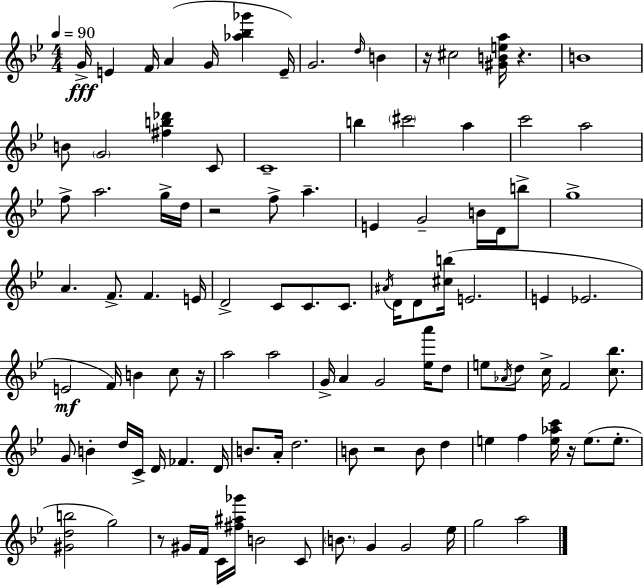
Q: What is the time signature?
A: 4/4